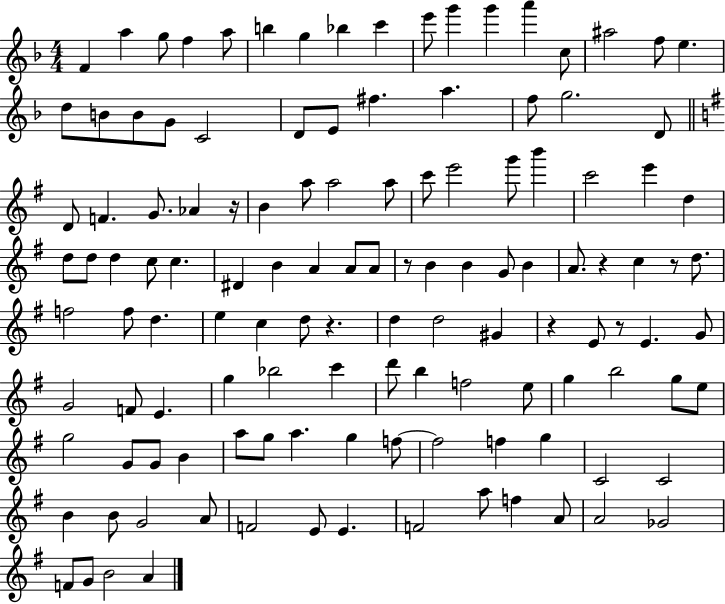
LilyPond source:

{
  \clef treble
  \numericTimeSignature
  \time 4/4
  \key f \major
  f'4 a''4 g''8 f''4 a''8 | b''4 g''4 bes''4 c'''4 | e'''8 g'''4 g'''4 a'''4 c''8 | ais''2 f''8 e''4. | \break d''8 b'8 b'8 g'8 c'2 | d'8 e'8 fis''4. a''4. | f''8 g''2. d'8 | \bar "||" \break \key g \major d'8 f'4. g'8. aes'4 r16 | b'4 a''8 a''2 a''8 | c'''8 e'''2 g'''8 b'''4 | c'''2 e'''4 d''4 | \break d''8 d''8 d''4 c''8 c''4. | dis'4 b'4 a'4 a'8 a'8 | r8 b'4 b'4 g'8 b'4 | a'8. r4 c''4 r8 d''8. | \break f''2 f''8 d''4. | e''4 c''4 d''8 r4. | d''4 d''2 gis'4 | r4 e'8 r8 e'4. g'8 | \break g'2 f'8 e'4. | g''4 bes''2 c'''4 | d'''8 b''4 f''2 e''8 | g''4 b''2 g''8 e''8 | \break g''2 g'8 g'8 b'4 | a''8 g''8 a''4. g''4 f''8~ | f''2 f''4 g''4 | c'2 c'2 | \break b'4 b'8 g'2 a'8 | f'2 e'8 e'4. | f'2 a''8 f''4 a'8 | a'2 ges'2 | \break f'8 g'8 b'2 a'4 | \bar "|."
}